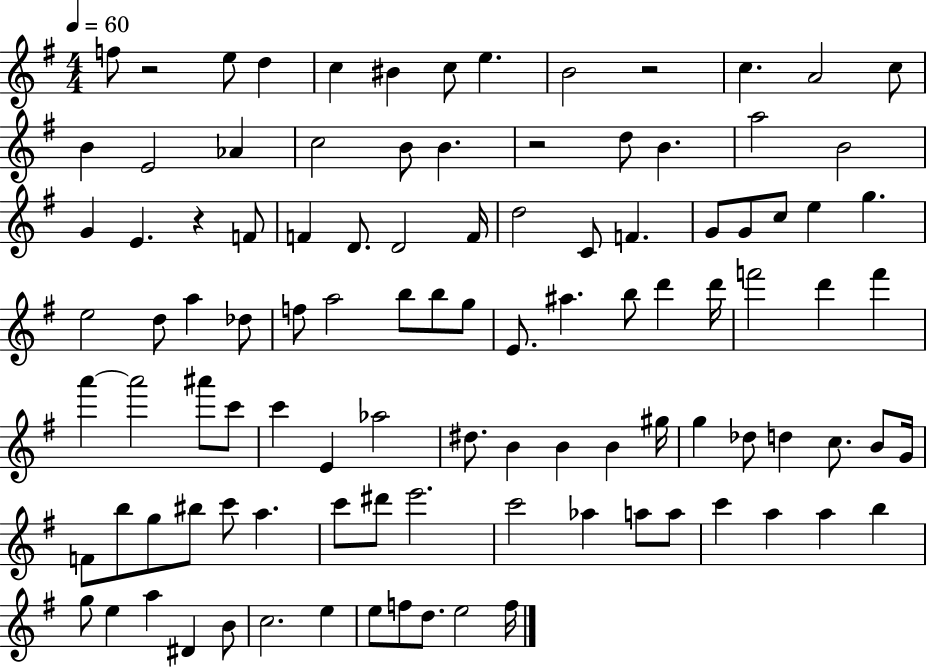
F5/e R/h E5/e D5/q C5/q B#4/q C5/e E5/q. B4/h R/h C5/q. A4/h C5/e B4/q E4/h Ab4/q C5/h B4/e B4/q. R/h D5/e B4/q. A5/h B4/h G4/q E4/q. R/q F4/e F4/q D4/e. D4/h F4/s D5/h C4/e F4/q. G4/e G4/e C5/e E5/q G5/q. E5/h D5/e A5/q Db5/e F5/e A5/h B5/e B5/e G5/e E4/e. A#5/q. B5/e D6/q D6/s F6/h D6/q F6/q A6/q A6/h A#6/e C6/e C6/q E4/q Ab5/h D#5/e. B4/q B4/q B4/q G#5/s G5/q Db5/e D5/q C5/e. B4/e G4/s F4/e B5/e G5/e B#5/e C6/e A5/q. C6/e D#6/e E6/h. C6/h Ab5/q A5/e A5/e C6/q A5/q A5/q B5/q G5/e E5/q A5/q D#4/q B4/e C5/h. E5/q E5/e F5/e D5/e. E5/h F5/s